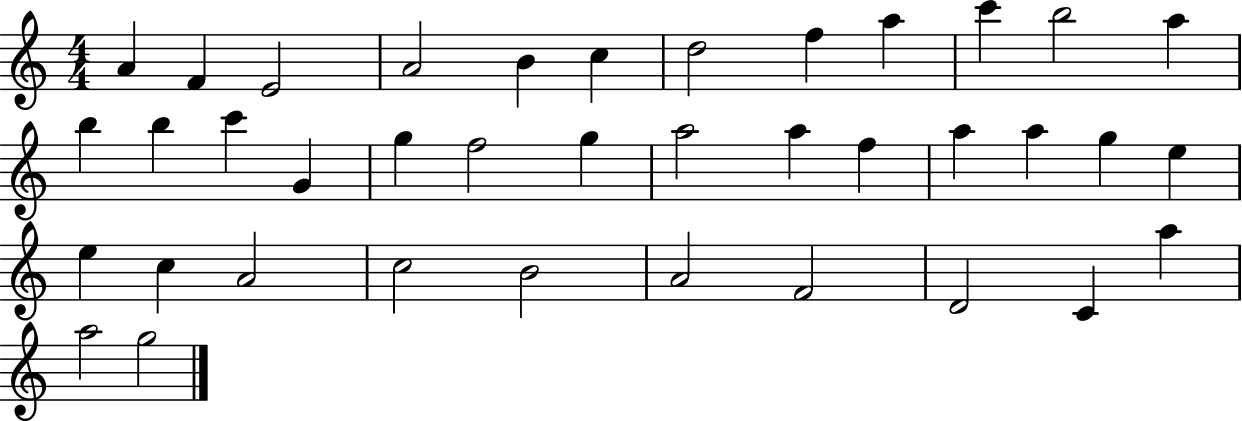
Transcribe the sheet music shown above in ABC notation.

X:1
T:
M:4/4
L:1/8
K:C
A2 F2 E4 | A4 B2 c2 | d4 f2 a2 | c'2 b4 a2 |
b2 b2 c'2 G2 | g2 f4 g2 | a4 a2 f2 | a2 a2 g2 e2 |
e2 c2 A4 | c4 B4 | A4 F4 | D4 C2 a2 |
a4 g4 |]